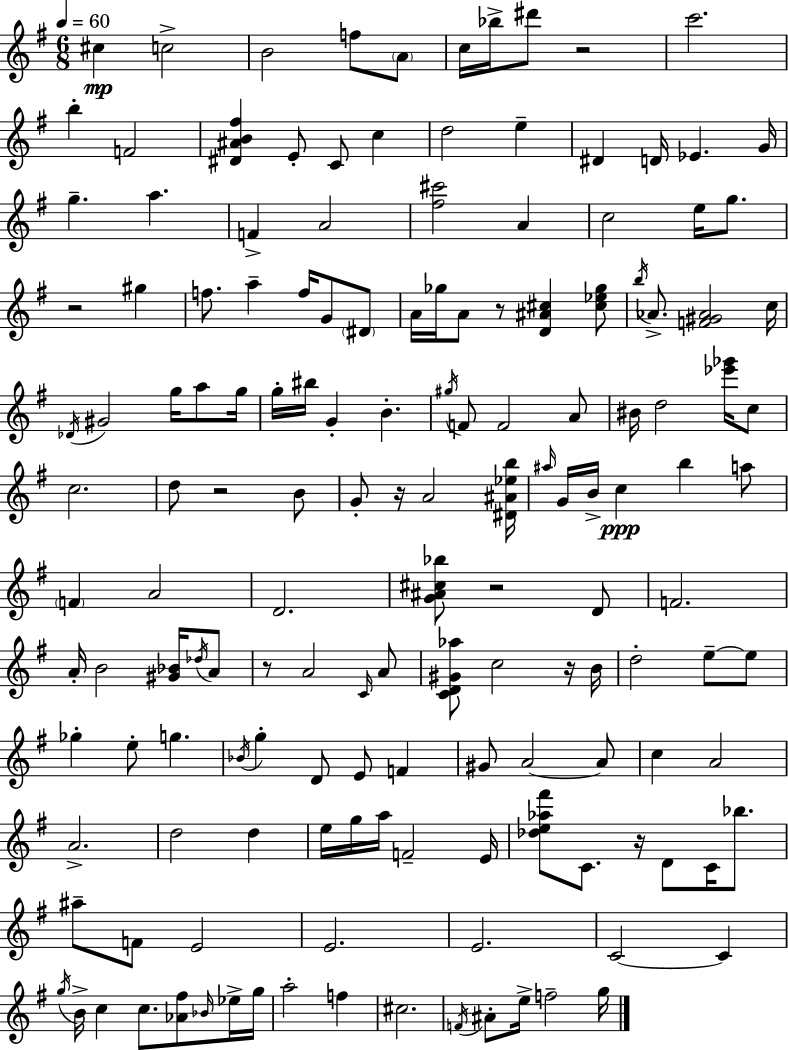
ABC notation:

X:1
T:
M:6/8
L:1/8
Q:1/4=60
K:G
!mp!^c2 !accent!=c4 | B4 =f A | c/2 !accent!_b/2 ^d' z4 | c'6 |
.b2 =F4 | [^D^ABf]2 .E C c2 | d4 !tenuto!e2 | ^D2 =D/2 _E3 G/2 |
!tenuto!g3 a3 | !accent!=F2 A4 | [f^c']4 A2 | c4 e/2 g3/2 |
z4 ^g2 | =f3/2 !tenuto!a2 =f/2 G ^D | A/2 _g/2 A z [D^A^c]2 [^c_e_g] | {/b/2} !accent!_A3/2 [=F^G_A]4 c/2 |
{/_D/2} ^G4 =g/2 a =g/2 | .g/2 ^b/2 .G2 .=B3 | {/^g/2} =F =F4 A | ^B/2 d4 [_e'_g']/2 c |
c6 | d z4 B | .G z/2 A4 [^D^A_eb]/2 | {^a/2} G/2 !accent!B/2 !ppp!c2 b2 =a |
=F2 A4 | D6 | [G^A^c_b] z4 D | =F6 |
.A/2 B4 [^G_B]/2 {/_d/2} A | z A4 {C/2} A | [CD^G_a] c4 z/2 B/2 | .d4 !tenuto!e- e |
._g2 .e =g3 | {/_B/2} .g2 D E =F2 | ^G A4- A | c2 A4 |
!accent!A6 | d4 d2 | e/2 g/2 a/2 !tenuto!=F4 E/2 | [_de_af'] C3/2 z/2 =D C/2 _b3/2 |
!tenuto!^a =F E4 | E6 | E6 | C4- C2 |
{/g/2} !accent!B/2 c2 c3/2 [_Af] {_B/2} !accent!_e/2 g/2 | .a4 =f2 | ^c6 | {/=F/2} .^A !accent!e/2 !tenuto!=f4 g/2 |]